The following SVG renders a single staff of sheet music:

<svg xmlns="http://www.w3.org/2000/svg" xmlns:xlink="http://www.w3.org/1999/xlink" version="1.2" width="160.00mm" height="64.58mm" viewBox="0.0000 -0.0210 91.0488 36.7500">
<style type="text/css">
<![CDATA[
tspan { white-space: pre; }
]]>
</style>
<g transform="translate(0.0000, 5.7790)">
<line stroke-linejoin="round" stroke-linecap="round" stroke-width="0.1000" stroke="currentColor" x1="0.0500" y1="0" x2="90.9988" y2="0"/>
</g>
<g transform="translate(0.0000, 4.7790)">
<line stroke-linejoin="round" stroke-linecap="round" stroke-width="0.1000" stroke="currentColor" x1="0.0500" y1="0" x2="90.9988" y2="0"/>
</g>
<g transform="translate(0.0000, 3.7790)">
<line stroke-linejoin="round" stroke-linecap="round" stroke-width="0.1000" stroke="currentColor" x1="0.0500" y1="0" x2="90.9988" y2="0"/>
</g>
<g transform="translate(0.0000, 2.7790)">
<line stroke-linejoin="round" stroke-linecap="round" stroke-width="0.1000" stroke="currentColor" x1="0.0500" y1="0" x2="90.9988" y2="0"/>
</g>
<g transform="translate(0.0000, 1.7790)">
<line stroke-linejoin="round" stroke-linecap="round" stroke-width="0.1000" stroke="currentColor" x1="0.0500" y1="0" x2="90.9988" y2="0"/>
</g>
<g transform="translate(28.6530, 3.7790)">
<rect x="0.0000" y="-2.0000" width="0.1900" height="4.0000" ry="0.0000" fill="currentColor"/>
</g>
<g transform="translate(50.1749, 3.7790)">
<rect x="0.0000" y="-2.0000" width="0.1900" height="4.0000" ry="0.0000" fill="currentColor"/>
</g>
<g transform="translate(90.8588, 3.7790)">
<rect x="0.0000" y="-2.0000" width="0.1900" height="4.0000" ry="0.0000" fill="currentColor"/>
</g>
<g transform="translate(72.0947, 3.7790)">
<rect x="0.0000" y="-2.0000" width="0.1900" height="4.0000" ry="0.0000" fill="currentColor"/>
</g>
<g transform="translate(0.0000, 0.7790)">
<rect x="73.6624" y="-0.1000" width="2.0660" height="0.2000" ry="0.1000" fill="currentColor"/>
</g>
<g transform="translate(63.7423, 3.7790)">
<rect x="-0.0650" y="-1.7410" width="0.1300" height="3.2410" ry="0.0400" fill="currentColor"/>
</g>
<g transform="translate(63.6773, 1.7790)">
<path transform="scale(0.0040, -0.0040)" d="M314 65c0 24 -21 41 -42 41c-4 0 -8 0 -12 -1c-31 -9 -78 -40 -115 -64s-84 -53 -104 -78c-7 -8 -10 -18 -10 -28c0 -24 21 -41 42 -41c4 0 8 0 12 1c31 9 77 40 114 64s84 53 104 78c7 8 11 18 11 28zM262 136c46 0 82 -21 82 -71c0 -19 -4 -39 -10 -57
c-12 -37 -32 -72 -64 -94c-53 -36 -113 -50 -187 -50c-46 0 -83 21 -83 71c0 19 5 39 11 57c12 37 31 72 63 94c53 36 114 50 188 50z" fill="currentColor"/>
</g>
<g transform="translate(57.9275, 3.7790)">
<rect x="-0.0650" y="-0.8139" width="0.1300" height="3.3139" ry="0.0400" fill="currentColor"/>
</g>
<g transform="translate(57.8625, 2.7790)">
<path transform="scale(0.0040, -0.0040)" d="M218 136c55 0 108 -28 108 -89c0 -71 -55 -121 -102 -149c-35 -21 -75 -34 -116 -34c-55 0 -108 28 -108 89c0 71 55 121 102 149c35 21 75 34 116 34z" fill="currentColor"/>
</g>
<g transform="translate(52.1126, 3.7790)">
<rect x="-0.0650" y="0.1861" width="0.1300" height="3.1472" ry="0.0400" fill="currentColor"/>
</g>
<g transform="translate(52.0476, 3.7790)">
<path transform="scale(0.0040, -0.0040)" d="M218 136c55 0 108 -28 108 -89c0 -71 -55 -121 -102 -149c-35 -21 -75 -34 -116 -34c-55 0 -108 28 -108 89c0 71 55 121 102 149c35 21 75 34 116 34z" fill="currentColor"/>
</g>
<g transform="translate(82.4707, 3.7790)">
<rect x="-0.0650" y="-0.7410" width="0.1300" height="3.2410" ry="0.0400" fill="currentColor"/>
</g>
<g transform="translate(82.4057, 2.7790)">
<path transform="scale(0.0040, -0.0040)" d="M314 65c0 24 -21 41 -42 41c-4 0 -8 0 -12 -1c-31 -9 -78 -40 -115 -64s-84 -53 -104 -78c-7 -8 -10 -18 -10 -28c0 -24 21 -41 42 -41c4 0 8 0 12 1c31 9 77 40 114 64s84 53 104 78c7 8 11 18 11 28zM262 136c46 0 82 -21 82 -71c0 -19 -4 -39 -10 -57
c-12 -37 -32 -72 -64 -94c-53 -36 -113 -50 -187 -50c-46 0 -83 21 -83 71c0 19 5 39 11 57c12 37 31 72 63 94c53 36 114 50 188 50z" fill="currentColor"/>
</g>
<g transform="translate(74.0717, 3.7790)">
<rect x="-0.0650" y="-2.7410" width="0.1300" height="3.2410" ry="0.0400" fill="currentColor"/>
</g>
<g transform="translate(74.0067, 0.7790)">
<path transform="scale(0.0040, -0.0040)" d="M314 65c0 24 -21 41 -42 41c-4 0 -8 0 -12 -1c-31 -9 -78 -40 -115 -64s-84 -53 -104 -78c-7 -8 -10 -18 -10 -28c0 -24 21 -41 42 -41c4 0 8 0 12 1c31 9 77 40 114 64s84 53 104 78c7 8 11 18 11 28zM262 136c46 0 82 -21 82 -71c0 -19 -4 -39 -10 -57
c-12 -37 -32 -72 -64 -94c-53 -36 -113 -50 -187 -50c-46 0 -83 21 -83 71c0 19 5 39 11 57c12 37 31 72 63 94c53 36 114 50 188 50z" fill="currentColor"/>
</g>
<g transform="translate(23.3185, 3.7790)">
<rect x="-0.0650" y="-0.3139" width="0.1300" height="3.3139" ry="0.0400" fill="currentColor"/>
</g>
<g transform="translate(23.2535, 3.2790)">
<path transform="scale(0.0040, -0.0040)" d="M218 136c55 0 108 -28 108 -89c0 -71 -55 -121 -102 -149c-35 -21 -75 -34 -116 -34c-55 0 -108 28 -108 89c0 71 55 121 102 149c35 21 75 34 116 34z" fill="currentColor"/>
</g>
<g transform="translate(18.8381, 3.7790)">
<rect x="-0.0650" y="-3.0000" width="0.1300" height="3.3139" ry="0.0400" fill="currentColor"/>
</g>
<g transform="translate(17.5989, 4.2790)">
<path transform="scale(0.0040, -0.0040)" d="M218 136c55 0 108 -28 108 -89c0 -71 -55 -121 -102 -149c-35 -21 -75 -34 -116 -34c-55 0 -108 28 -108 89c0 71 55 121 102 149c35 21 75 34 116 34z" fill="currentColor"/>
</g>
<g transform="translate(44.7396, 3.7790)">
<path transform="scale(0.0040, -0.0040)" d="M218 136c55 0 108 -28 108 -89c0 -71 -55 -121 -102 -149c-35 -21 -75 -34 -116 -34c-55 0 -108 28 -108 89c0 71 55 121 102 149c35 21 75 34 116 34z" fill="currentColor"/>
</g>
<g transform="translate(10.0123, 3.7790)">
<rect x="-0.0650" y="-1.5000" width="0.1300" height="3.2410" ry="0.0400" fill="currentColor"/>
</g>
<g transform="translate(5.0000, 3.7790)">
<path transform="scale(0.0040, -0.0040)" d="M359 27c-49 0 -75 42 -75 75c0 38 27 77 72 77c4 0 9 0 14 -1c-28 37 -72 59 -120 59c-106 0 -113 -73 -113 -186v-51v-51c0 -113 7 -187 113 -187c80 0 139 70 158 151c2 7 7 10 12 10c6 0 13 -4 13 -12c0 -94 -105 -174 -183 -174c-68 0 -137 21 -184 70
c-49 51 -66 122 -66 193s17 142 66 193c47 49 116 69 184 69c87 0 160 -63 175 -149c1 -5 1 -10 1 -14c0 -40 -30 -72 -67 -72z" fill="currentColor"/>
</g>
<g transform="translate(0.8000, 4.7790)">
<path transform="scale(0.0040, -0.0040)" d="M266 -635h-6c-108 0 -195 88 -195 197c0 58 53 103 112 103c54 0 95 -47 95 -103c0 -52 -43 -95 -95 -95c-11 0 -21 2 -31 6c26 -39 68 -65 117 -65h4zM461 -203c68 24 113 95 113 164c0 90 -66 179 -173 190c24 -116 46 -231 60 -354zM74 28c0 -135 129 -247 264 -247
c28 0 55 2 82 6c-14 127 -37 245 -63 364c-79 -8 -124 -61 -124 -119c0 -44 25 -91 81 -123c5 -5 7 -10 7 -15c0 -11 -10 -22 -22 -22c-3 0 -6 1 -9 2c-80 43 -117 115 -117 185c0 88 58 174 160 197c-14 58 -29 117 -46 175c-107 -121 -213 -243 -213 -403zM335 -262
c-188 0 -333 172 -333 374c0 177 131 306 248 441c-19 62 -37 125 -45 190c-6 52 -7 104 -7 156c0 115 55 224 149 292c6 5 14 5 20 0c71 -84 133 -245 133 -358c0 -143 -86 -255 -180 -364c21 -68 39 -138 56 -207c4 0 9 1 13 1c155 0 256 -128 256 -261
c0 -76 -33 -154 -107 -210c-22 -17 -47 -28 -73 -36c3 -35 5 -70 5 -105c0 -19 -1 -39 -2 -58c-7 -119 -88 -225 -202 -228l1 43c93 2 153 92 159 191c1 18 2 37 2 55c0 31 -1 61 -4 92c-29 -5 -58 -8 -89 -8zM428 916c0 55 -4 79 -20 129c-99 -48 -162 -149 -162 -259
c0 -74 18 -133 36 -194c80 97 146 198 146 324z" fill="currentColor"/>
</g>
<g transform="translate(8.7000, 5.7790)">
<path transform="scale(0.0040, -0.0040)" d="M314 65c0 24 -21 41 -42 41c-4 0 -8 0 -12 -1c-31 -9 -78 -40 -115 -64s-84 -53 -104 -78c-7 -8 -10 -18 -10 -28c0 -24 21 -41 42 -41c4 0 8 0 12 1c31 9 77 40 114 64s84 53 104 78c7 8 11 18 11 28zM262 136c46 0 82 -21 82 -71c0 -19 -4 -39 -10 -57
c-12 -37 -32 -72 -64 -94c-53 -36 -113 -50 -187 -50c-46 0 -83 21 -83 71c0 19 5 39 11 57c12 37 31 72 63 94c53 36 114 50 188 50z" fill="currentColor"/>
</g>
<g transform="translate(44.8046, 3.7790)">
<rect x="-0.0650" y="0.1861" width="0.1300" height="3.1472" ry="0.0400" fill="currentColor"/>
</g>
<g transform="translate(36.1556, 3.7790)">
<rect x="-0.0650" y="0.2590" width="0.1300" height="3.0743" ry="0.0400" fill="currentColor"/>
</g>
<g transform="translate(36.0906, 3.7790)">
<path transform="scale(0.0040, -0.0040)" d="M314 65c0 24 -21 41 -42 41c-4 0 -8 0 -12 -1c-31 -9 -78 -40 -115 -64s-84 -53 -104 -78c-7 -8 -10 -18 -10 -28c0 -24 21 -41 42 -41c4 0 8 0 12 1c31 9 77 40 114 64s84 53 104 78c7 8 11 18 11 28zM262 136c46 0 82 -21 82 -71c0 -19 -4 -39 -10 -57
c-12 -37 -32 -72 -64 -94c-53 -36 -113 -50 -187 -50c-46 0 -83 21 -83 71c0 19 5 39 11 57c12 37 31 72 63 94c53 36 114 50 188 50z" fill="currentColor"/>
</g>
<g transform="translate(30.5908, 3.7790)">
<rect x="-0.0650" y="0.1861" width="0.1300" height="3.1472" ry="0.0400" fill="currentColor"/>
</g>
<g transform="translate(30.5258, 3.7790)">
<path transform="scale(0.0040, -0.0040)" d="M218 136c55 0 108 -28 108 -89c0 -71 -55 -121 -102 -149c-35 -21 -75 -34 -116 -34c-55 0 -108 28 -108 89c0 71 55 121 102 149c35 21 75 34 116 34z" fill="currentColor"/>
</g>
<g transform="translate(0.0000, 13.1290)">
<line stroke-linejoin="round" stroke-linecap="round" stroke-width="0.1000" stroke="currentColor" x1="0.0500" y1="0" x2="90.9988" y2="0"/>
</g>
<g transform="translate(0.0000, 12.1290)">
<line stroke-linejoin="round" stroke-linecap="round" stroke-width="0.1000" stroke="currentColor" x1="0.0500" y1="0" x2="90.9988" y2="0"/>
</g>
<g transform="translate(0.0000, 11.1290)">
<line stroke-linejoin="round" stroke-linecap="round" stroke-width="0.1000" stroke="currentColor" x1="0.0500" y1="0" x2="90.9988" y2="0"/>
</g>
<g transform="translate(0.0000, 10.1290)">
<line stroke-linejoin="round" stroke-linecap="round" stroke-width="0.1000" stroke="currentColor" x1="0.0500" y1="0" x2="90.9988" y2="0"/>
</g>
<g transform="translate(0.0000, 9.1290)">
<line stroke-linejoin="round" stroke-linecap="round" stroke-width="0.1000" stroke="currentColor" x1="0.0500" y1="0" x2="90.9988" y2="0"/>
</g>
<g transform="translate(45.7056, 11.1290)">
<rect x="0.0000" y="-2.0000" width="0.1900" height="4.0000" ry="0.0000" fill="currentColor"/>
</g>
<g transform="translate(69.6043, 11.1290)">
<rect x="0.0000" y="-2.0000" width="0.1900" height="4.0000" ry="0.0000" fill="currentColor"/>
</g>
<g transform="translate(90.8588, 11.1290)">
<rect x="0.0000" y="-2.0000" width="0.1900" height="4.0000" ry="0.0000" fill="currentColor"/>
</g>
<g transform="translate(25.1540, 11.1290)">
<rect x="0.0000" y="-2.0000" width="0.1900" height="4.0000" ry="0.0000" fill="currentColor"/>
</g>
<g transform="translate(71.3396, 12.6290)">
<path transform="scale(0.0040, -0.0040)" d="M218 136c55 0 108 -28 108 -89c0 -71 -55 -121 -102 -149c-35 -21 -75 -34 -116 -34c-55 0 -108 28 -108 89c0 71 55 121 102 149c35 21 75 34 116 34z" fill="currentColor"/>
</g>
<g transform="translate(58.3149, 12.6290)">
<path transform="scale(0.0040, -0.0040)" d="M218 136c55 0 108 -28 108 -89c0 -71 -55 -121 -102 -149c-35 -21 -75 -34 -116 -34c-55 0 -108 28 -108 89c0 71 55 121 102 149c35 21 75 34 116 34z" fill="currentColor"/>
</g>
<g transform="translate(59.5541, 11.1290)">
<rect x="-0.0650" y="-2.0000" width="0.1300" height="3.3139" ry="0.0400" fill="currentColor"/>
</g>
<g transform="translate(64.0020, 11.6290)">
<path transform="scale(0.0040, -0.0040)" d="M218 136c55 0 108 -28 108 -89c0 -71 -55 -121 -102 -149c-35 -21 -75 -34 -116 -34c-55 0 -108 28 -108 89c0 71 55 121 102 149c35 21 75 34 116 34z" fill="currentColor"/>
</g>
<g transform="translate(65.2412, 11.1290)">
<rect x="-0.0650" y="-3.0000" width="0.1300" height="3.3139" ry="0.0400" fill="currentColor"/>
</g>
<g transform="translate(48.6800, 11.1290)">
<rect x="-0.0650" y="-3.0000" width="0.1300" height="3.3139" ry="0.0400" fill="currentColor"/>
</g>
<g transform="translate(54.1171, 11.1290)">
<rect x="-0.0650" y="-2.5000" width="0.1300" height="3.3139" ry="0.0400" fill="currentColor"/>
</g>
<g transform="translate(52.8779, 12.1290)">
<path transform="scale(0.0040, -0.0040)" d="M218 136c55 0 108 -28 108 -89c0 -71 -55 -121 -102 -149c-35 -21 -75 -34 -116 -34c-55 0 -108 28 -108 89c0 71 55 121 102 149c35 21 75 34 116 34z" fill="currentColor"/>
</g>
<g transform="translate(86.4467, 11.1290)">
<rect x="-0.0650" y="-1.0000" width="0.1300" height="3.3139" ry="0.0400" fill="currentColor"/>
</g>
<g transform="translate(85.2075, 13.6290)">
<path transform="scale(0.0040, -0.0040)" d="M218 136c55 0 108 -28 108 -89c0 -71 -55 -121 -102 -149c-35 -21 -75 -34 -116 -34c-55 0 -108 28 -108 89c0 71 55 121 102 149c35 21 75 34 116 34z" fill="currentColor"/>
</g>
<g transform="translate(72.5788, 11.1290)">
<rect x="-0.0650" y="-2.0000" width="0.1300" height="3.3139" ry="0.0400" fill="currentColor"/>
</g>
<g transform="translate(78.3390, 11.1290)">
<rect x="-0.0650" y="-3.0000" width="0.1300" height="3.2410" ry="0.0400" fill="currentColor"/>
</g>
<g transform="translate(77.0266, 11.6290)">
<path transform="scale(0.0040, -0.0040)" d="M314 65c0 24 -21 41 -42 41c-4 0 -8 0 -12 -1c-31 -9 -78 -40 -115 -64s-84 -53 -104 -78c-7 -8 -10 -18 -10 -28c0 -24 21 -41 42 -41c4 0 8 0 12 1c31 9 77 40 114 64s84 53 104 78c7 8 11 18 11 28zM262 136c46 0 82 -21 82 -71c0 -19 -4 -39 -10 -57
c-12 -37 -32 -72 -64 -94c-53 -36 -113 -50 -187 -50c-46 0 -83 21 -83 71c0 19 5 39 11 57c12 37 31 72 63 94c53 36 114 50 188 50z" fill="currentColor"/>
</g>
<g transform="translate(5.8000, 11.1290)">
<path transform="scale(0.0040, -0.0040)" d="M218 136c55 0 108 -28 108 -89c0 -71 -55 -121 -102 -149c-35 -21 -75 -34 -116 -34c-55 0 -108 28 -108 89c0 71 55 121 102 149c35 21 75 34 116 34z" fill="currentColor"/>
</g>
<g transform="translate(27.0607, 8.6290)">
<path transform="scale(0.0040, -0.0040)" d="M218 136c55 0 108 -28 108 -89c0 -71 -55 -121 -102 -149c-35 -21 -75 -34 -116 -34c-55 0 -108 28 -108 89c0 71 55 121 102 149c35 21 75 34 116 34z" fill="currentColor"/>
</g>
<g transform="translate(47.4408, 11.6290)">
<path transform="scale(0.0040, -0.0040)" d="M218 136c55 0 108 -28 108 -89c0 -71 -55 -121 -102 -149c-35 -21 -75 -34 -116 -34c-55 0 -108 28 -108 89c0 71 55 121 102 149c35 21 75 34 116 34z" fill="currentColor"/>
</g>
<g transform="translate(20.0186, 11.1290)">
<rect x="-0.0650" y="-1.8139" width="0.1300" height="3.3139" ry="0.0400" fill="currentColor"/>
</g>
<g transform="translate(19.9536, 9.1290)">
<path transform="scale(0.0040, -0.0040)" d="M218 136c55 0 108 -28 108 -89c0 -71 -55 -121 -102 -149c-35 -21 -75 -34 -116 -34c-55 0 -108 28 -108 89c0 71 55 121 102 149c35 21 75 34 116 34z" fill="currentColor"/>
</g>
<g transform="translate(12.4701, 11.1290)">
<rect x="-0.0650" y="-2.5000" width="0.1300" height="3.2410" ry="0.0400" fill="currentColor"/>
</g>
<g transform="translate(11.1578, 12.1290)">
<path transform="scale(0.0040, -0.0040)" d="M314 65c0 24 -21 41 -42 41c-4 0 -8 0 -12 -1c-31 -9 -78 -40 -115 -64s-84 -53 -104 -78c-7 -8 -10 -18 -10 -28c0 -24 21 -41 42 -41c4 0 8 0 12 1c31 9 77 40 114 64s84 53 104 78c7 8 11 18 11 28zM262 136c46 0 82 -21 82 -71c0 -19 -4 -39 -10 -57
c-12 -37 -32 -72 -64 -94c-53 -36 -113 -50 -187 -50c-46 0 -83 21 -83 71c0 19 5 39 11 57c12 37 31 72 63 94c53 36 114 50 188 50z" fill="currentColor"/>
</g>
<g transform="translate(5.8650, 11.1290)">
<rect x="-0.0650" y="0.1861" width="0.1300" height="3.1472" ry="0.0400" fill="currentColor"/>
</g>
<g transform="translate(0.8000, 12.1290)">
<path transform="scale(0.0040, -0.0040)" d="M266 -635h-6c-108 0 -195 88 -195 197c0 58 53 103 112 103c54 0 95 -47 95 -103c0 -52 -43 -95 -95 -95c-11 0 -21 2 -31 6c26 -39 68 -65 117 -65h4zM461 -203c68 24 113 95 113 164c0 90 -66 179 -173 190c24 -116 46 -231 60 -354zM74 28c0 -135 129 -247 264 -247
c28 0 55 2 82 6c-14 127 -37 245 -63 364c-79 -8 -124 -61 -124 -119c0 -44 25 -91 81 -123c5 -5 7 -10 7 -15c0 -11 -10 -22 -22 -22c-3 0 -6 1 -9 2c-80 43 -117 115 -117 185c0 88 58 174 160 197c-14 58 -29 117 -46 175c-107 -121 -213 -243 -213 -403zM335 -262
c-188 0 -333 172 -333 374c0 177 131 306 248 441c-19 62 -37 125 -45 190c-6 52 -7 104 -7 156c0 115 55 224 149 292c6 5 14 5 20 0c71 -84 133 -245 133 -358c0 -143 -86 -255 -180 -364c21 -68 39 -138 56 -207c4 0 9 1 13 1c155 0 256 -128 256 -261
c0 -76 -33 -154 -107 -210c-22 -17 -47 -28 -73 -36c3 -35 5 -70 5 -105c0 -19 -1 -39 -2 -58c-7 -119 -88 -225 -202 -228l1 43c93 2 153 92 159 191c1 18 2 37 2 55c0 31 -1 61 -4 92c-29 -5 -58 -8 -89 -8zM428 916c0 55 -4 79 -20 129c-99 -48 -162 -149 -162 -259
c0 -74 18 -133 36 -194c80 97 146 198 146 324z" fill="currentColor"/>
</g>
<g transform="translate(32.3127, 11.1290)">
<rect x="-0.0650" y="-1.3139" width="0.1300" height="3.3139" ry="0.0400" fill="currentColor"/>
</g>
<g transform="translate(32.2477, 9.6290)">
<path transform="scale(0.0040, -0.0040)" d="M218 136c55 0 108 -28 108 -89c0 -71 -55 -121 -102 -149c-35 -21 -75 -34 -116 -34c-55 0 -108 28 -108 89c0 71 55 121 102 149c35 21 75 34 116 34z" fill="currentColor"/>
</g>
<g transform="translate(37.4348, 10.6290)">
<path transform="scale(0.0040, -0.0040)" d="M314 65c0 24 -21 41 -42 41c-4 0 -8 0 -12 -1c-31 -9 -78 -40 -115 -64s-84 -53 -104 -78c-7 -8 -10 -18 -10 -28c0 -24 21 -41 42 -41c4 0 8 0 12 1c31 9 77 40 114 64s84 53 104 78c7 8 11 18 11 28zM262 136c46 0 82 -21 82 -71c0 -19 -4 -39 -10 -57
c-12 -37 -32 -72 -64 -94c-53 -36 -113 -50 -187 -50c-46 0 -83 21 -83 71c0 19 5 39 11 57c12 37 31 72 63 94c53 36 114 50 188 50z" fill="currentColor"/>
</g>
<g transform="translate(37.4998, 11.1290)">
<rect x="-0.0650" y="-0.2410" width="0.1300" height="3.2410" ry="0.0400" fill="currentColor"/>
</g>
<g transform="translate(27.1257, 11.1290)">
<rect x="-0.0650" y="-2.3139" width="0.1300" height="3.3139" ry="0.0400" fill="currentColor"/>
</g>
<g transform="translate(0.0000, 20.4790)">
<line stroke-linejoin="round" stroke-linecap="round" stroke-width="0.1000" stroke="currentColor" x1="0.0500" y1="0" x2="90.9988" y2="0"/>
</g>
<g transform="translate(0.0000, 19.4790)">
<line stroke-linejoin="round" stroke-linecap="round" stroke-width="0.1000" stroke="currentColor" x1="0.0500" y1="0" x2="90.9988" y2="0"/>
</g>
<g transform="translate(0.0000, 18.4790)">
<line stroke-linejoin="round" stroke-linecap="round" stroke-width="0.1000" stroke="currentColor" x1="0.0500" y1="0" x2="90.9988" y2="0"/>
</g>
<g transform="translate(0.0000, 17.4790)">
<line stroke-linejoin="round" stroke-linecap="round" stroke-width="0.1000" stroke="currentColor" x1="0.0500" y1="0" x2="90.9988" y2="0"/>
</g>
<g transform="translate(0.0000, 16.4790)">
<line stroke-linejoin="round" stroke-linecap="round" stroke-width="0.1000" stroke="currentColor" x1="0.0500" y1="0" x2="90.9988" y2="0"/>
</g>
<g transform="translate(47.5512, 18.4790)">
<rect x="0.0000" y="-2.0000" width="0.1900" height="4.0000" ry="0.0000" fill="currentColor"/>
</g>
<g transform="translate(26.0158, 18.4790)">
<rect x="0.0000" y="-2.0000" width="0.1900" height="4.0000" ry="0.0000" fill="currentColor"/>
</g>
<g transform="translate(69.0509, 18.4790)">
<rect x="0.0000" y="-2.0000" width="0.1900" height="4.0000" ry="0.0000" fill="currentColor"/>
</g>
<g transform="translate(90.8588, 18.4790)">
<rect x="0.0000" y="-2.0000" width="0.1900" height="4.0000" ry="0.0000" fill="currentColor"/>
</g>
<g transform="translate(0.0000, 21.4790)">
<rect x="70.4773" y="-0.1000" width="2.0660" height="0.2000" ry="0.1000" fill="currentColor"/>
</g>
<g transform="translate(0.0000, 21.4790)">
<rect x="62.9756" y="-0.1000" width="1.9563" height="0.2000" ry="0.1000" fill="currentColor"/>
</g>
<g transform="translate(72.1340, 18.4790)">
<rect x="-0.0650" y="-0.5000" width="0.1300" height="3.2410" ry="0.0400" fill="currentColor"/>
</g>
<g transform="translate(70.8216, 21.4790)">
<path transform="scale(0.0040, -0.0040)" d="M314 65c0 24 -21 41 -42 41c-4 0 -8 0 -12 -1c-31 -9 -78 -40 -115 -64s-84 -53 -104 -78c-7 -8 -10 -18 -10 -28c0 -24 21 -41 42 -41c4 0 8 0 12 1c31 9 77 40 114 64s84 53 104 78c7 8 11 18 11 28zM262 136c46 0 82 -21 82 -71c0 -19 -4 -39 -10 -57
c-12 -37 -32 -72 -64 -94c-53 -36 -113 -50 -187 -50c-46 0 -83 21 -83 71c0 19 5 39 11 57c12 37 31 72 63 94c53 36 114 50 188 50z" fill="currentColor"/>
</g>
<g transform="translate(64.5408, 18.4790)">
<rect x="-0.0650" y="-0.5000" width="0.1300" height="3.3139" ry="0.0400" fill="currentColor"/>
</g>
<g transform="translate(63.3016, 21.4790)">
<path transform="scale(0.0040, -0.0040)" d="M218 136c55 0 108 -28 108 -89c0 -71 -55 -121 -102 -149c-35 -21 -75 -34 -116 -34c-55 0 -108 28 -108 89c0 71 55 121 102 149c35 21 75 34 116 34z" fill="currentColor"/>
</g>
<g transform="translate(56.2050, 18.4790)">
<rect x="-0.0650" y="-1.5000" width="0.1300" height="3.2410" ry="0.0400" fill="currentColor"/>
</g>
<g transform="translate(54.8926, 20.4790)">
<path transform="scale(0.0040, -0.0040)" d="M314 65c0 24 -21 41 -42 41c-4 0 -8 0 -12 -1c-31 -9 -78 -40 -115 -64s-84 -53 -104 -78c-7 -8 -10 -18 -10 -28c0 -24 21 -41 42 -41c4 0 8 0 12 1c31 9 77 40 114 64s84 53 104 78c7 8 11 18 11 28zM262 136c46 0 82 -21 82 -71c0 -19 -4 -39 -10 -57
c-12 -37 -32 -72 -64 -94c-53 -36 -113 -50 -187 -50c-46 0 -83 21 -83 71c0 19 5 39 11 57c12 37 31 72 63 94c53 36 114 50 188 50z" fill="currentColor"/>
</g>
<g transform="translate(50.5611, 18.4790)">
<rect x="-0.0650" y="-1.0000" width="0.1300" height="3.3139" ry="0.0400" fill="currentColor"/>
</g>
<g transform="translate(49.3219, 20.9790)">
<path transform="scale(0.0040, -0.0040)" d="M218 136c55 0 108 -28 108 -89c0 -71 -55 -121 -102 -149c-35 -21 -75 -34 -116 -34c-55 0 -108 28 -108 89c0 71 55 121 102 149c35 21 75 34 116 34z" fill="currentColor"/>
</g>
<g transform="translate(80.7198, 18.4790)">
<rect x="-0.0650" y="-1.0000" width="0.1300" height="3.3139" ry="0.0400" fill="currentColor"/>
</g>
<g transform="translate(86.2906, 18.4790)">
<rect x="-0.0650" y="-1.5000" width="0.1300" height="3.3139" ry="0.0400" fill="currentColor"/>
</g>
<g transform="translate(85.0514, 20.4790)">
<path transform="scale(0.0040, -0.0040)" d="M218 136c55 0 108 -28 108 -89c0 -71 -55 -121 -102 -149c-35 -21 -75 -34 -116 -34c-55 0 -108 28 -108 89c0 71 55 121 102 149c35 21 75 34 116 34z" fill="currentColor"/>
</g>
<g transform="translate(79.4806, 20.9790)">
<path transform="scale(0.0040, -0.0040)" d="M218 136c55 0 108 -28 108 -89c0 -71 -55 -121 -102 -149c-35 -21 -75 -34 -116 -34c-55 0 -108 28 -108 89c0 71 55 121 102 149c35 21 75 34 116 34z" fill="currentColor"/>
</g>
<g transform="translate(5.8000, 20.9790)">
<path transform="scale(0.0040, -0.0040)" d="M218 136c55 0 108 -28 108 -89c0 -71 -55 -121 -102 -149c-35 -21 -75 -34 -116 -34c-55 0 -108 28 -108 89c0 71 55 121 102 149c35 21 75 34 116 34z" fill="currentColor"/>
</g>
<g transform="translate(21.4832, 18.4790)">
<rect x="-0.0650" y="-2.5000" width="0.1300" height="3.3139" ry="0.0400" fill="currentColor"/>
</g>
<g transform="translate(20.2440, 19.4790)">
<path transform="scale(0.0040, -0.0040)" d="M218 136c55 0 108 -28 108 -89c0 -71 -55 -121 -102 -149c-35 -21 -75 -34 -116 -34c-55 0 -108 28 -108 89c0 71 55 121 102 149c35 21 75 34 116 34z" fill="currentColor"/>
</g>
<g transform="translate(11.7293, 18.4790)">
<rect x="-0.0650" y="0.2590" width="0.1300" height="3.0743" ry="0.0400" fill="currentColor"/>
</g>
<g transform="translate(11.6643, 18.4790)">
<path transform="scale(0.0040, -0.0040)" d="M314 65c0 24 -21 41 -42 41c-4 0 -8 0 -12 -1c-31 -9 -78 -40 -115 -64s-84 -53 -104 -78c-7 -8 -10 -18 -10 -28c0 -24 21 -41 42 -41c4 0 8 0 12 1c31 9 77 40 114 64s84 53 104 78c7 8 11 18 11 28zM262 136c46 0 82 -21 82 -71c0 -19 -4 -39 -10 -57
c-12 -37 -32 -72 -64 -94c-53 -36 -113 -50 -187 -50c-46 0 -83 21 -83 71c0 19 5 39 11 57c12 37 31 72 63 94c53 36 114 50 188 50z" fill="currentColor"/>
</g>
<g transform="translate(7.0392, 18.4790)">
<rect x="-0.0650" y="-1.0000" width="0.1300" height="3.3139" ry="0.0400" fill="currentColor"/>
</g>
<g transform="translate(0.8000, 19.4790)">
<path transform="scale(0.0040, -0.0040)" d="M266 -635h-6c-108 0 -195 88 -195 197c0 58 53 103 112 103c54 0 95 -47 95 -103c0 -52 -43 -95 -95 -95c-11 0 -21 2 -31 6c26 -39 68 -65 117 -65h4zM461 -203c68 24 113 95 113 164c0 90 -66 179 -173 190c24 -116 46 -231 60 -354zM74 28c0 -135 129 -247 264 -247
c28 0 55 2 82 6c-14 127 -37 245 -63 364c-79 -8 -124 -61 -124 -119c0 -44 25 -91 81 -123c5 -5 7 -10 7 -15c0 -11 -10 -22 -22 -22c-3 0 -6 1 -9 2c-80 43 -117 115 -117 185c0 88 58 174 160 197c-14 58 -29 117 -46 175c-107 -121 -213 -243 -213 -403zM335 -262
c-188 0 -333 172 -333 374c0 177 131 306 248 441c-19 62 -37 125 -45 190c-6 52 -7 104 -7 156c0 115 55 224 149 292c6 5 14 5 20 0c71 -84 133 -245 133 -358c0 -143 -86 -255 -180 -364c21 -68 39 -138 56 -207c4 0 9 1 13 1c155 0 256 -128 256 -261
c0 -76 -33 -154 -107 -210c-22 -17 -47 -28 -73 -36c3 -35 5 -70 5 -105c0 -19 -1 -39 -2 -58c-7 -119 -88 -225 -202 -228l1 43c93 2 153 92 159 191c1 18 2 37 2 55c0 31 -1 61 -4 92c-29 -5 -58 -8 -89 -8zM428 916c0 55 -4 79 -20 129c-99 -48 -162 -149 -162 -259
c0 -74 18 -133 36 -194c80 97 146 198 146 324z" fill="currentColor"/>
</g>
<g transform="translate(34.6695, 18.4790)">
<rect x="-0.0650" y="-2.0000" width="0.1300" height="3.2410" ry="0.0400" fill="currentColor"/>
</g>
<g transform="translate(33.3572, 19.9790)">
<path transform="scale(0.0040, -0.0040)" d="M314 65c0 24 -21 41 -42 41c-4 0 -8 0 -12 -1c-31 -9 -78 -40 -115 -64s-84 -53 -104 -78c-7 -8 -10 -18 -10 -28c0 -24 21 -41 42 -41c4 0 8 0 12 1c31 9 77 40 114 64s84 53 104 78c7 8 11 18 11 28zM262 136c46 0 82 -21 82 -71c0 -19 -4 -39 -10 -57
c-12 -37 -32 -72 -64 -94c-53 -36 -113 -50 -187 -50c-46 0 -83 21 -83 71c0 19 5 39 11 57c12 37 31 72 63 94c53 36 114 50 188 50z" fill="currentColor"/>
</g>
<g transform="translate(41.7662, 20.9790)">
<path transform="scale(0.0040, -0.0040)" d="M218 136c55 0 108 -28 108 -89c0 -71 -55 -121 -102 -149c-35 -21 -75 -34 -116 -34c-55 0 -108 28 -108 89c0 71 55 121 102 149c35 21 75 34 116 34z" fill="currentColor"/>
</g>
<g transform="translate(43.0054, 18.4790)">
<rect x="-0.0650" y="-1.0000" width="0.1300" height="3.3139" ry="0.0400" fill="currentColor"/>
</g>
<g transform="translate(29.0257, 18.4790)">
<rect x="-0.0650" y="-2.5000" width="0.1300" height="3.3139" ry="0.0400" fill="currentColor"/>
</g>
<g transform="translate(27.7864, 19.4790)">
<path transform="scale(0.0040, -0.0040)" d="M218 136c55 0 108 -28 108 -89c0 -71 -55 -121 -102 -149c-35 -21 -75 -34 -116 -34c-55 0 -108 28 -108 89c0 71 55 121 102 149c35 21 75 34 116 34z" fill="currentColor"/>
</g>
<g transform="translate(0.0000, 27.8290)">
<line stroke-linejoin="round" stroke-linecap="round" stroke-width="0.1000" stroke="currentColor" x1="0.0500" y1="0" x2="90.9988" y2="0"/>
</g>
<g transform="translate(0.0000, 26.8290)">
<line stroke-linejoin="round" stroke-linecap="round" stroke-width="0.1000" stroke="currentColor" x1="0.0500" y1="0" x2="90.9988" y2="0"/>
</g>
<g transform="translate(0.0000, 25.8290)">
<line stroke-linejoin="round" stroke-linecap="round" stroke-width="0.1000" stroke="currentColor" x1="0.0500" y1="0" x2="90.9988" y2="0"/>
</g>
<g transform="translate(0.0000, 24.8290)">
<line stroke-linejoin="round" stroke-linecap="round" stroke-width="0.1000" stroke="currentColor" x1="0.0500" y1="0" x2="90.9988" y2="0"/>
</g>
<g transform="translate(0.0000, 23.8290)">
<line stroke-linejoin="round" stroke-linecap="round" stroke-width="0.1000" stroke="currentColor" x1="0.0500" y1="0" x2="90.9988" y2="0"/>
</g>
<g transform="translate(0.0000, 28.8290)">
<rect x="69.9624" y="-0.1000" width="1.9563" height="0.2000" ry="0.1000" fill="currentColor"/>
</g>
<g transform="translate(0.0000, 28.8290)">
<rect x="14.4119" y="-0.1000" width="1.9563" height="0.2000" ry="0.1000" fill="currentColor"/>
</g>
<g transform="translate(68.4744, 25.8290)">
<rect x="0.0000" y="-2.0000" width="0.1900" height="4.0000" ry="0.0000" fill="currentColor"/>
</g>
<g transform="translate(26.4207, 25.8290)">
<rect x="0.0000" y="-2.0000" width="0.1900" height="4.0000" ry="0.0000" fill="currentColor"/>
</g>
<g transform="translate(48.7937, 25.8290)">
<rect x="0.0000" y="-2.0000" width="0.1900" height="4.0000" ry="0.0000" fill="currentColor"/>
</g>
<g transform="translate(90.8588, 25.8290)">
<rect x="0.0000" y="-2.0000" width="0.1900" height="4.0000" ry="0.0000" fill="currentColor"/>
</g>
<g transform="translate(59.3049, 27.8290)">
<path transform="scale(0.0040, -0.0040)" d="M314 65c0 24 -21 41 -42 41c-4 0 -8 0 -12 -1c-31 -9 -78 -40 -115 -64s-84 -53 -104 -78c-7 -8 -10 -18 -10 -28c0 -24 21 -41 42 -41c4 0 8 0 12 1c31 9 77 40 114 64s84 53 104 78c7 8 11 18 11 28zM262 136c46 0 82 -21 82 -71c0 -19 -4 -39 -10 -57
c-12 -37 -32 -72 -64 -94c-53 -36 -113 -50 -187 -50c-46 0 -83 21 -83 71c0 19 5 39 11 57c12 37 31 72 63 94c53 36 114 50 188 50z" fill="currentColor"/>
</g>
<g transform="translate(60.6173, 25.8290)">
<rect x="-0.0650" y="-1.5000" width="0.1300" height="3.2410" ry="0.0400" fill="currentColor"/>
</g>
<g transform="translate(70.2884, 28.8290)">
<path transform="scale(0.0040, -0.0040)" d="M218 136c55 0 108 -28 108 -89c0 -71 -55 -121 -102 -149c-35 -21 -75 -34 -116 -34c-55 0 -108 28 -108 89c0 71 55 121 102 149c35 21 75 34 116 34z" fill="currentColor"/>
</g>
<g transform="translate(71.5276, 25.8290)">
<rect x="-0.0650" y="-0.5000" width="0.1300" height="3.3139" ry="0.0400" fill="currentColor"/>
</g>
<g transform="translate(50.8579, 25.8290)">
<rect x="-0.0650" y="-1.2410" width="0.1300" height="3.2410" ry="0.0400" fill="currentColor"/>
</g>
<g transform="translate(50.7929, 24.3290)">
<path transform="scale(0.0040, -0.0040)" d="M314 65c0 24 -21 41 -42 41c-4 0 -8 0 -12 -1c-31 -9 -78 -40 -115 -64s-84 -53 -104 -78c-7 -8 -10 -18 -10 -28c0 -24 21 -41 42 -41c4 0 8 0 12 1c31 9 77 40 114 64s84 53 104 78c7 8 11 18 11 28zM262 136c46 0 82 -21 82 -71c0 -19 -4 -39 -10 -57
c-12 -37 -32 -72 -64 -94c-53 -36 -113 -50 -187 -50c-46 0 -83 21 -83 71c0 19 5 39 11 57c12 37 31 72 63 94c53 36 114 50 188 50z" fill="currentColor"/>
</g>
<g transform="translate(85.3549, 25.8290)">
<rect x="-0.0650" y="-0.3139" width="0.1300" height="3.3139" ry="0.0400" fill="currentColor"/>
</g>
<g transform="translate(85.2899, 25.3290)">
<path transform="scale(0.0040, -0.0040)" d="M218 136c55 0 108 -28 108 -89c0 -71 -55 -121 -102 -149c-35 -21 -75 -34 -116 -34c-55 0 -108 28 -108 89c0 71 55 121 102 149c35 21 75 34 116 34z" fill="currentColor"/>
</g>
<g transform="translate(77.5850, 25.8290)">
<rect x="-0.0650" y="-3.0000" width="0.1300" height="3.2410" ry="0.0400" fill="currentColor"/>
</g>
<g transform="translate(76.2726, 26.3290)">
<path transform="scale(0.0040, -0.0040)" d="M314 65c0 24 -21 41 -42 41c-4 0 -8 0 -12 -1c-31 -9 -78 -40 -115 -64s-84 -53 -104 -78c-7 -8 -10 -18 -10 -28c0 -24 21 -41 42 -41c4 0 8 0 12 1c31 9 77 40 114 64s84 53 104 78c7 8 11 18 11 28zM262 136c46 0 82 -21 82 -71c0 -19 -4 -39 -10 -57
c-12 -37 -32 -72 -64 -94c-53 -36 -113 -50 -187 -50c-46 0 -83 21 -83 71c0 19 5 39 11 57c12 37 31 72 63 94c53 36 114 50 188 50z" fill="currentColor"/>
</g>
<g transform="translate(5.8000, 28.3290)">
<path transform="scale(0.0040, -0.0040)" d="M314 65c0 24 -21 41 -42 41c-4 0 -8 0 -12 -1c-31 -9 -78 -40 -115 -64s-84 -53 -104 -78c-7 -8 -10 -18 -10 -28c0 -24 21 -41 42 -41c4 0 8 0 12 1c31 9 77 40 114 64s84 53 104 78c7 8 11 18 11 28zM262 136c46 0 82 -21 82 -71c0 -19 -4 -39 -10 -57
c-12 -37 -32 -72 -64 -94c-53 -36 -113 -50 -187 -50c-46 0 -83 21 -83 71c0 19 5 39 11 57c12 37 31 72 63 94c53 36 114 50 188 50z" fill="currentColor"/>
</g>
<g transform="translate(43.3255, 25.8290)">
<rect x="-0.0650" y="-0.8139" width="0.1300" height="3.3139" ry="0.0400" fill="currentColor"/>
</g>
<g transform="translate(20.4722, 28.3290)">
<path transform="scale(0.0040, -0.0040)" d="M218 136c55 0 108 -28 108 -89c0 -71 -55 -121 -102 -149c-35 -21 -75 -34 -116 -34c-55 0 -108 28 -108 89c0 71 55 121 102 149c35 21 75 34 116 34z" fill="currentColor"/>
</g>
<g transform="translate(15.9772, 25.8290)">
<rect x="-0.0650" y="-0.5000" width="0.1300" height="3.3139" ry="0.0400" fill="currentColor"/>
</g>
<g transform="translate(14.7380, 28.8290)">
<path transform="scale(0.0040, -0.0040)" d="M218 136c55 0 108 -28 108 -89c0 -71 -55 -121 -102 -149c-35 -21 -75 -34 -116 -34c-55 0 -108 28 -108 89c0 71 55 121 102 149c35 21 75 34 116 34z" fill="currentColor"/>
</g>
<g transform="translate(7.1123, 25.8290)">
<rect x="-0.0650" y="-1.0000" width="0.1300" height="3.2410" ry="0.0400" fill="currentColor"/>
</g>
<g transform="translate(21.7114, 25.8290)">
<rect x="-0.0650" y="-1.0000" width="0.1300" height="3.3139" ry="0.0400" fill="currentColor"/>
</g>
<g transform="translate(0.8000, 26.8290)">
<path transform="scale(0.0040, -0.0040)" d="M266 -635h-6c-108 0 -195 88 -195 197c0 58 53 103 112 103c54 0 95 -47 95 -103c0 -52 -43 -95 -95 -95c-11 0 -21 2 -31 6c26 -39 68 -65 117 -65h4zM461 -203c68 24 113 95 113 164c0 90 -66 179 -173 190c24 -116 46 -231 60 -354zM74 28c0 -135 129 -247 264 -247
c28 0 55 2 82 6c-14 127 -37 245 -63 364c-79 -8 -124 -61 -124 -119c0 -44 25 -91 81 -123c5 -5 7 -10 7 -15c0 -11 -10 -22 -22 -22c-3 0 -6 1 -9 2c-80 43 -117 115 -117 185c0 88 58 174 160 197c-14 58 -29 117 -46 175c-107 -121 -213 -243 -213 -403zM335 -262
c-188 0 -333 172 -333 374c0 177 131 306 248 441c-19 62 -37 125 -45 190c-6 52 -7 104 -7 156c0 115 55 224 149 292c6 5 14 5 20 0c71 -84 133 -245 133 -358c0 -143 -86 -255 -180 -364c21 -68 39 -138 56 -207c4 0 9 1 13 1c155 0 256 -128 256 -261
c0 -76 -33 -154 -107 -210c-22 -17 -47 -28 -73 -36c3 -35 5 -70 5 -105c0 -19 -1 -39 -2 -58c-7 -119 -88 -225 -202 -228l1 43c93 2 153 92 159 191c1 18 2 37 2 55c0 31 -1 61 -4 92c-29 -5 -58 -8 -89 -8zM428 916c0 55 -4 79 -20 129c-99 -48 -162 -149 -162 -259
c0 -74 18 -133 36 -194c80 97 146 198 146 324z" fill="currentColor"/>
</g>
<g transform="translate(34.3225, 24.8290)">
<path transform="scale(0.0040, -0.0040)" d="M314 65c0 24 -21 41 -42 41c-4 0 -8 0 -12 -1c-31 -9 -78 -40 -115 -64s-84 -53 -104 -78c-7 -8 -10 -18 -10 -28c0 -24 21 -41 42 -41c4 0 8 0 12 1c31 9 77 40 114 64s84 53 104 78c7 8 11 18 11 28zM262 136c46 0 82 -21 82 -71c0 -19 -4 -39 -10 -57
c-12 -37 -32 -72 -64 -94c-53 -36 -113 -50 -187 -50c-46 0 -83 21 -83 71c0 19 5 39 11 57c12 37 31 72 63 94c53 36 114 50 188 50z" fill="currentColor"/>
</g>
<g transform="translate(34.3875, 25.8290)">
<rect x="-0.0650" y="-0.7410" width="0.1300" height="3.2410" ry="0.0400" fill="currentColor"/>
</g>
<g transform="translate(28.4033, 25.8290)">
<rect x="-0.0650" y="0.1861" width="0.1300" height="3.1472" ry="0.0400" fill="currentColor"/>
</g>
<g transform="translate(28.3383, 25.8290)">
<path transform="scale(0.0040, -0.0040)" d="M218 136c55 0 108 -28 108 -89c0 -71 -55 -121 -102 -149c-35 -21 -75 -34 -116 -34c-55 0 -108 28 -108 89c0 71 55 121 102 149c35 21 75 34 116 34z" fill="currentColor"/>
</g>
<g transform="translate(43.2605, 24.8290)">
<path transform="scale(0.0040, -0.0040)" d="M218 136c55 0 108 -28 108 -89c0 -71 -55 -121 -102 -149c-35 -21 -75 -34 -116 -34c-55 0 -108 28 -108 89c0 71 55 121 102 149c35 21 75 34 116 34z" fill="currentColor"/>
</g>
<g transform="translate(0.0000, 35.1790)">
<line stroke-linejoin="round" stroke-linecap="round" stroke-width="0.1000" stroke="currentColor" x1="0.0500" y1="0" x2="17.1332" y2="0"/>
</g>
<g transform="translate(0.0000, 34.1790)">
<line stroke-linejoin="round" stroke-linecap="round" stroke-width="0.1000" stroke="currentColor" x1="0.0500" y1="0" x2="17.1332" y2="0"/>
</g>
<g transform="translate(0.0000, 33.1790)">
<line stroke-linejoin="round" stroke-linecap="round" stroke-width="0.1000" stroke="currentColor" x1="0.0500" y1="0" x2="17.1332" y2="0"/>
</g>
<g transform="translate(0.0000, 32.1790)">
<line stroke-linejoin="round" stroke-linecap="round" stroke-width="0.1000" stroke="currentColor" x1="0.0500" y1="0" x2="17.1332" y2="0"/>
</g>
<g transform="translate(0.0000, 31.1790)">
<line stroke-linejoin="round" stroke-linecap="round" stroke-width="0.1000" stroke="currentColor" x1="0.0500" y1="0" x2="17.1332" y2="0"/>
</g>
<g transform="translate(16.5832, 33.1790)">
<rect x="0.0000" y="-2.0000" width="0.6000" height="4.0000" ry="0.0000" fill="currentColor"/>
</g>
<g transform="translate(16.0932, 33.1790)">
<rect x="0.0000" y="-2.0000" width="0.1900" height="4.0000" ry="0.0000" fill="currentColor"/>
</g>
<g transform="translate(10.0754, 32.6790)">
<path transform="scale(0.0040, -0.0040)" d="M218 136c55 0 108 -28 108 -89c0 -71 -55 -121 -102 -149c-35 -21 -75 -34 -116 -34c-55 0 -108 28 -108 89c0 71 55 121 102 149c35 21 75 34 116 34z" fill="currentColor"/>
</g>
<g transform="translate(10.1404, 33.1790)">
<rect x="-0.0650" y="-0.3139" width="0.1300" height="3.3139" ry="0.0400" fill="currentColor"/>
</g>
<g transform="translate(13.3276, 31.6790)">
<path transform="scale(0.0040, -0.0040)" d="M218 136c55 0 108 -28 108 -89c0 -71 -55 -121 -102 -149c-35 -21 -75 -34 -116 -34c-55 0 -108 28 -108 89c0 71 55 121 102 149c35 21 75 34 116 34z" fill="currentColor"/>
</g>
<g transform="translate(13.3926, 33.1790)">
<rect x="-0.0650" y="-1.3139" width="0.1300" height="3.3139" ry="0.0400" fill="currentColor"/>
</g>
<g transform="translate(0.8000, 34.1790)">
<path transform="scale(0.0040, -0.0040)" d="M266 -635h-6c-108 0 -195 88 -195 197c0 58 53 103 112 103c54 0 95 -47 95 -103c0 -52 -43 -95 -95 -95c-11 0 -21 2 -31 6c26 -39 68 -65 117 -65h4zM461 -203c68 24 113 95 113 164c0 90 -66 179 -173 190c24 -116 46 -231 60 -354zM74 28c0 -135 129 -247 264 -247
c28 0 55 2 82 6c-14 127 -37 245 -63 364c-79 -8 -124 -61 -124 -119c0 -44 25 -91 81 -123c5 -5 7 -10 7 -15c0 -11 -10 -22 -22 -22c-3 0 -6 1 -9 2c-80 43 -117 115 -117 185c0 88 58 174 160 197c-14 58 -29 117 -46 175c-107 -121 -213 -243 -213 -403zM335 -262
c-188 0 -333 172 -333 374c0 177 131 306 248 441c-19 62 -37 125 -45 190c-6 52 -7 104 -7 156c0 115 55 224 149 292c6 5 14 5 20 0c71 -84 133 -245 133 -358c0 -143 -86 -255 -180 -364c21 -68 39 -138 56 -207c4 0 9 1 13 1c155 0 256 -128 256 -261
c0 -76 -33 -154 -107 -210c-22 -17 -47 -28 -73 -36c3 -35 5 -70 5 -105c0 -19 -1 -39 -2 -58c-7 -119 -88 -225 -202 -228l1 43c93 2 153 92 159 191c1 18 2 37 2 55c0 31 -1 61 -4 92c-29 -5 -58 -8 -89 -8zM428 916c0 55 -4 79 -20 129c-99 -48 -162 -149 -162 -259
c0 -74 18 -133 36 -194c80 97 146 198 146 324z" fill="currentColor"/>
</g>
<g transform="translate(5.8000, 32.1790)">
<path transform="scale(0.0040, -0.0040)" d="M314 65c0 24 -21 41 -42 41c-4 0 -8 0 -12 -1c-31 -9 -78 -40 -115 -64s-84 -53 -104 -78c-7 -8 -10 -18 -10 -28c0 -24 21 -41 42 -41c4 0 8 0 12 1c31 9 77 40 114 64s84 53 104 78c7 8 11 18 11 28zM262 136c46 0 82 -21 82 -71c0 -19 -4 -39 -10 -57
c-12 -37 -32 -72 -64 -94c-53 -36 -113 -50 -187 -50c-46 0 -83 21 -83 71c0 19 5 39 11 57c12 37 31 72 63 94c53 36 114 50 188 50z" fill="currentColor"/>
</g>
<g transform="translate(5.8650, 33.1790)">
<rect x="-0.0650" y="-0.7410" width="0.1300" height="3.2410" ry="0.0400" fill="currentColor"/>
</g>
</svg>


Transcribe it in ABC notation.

X:1
T:
M:C
L:1/8
K:C
E4 A2 c2 | B2 B4 B2 | B2 d2 f4 | a4 d4 |
B2 G4 f2 | g2 e2 c4 | A2 G2 F2 A2 | F2 A4 D2 |
D2 B4 G2 | G2 F4 D2 | D2 E4 C2 | C4 D2 E2 |
D4 C2 D2 | B2 d4 d2 | e4 E4 | C2 A4 c2 |
d4 c2 e2 |]